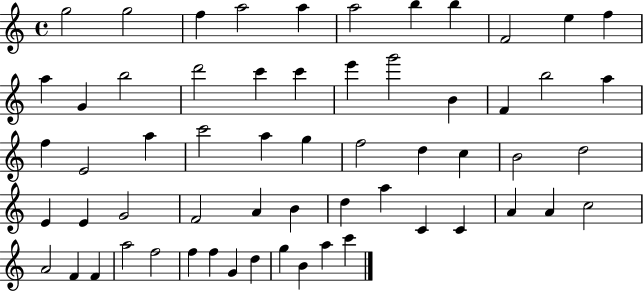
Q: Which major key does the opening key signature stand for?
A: C major